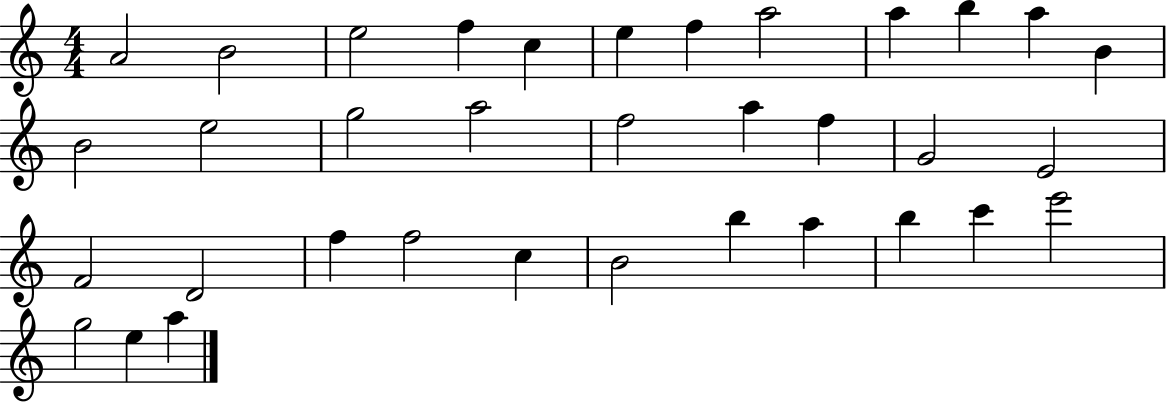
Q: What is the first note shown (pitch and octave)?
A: A4